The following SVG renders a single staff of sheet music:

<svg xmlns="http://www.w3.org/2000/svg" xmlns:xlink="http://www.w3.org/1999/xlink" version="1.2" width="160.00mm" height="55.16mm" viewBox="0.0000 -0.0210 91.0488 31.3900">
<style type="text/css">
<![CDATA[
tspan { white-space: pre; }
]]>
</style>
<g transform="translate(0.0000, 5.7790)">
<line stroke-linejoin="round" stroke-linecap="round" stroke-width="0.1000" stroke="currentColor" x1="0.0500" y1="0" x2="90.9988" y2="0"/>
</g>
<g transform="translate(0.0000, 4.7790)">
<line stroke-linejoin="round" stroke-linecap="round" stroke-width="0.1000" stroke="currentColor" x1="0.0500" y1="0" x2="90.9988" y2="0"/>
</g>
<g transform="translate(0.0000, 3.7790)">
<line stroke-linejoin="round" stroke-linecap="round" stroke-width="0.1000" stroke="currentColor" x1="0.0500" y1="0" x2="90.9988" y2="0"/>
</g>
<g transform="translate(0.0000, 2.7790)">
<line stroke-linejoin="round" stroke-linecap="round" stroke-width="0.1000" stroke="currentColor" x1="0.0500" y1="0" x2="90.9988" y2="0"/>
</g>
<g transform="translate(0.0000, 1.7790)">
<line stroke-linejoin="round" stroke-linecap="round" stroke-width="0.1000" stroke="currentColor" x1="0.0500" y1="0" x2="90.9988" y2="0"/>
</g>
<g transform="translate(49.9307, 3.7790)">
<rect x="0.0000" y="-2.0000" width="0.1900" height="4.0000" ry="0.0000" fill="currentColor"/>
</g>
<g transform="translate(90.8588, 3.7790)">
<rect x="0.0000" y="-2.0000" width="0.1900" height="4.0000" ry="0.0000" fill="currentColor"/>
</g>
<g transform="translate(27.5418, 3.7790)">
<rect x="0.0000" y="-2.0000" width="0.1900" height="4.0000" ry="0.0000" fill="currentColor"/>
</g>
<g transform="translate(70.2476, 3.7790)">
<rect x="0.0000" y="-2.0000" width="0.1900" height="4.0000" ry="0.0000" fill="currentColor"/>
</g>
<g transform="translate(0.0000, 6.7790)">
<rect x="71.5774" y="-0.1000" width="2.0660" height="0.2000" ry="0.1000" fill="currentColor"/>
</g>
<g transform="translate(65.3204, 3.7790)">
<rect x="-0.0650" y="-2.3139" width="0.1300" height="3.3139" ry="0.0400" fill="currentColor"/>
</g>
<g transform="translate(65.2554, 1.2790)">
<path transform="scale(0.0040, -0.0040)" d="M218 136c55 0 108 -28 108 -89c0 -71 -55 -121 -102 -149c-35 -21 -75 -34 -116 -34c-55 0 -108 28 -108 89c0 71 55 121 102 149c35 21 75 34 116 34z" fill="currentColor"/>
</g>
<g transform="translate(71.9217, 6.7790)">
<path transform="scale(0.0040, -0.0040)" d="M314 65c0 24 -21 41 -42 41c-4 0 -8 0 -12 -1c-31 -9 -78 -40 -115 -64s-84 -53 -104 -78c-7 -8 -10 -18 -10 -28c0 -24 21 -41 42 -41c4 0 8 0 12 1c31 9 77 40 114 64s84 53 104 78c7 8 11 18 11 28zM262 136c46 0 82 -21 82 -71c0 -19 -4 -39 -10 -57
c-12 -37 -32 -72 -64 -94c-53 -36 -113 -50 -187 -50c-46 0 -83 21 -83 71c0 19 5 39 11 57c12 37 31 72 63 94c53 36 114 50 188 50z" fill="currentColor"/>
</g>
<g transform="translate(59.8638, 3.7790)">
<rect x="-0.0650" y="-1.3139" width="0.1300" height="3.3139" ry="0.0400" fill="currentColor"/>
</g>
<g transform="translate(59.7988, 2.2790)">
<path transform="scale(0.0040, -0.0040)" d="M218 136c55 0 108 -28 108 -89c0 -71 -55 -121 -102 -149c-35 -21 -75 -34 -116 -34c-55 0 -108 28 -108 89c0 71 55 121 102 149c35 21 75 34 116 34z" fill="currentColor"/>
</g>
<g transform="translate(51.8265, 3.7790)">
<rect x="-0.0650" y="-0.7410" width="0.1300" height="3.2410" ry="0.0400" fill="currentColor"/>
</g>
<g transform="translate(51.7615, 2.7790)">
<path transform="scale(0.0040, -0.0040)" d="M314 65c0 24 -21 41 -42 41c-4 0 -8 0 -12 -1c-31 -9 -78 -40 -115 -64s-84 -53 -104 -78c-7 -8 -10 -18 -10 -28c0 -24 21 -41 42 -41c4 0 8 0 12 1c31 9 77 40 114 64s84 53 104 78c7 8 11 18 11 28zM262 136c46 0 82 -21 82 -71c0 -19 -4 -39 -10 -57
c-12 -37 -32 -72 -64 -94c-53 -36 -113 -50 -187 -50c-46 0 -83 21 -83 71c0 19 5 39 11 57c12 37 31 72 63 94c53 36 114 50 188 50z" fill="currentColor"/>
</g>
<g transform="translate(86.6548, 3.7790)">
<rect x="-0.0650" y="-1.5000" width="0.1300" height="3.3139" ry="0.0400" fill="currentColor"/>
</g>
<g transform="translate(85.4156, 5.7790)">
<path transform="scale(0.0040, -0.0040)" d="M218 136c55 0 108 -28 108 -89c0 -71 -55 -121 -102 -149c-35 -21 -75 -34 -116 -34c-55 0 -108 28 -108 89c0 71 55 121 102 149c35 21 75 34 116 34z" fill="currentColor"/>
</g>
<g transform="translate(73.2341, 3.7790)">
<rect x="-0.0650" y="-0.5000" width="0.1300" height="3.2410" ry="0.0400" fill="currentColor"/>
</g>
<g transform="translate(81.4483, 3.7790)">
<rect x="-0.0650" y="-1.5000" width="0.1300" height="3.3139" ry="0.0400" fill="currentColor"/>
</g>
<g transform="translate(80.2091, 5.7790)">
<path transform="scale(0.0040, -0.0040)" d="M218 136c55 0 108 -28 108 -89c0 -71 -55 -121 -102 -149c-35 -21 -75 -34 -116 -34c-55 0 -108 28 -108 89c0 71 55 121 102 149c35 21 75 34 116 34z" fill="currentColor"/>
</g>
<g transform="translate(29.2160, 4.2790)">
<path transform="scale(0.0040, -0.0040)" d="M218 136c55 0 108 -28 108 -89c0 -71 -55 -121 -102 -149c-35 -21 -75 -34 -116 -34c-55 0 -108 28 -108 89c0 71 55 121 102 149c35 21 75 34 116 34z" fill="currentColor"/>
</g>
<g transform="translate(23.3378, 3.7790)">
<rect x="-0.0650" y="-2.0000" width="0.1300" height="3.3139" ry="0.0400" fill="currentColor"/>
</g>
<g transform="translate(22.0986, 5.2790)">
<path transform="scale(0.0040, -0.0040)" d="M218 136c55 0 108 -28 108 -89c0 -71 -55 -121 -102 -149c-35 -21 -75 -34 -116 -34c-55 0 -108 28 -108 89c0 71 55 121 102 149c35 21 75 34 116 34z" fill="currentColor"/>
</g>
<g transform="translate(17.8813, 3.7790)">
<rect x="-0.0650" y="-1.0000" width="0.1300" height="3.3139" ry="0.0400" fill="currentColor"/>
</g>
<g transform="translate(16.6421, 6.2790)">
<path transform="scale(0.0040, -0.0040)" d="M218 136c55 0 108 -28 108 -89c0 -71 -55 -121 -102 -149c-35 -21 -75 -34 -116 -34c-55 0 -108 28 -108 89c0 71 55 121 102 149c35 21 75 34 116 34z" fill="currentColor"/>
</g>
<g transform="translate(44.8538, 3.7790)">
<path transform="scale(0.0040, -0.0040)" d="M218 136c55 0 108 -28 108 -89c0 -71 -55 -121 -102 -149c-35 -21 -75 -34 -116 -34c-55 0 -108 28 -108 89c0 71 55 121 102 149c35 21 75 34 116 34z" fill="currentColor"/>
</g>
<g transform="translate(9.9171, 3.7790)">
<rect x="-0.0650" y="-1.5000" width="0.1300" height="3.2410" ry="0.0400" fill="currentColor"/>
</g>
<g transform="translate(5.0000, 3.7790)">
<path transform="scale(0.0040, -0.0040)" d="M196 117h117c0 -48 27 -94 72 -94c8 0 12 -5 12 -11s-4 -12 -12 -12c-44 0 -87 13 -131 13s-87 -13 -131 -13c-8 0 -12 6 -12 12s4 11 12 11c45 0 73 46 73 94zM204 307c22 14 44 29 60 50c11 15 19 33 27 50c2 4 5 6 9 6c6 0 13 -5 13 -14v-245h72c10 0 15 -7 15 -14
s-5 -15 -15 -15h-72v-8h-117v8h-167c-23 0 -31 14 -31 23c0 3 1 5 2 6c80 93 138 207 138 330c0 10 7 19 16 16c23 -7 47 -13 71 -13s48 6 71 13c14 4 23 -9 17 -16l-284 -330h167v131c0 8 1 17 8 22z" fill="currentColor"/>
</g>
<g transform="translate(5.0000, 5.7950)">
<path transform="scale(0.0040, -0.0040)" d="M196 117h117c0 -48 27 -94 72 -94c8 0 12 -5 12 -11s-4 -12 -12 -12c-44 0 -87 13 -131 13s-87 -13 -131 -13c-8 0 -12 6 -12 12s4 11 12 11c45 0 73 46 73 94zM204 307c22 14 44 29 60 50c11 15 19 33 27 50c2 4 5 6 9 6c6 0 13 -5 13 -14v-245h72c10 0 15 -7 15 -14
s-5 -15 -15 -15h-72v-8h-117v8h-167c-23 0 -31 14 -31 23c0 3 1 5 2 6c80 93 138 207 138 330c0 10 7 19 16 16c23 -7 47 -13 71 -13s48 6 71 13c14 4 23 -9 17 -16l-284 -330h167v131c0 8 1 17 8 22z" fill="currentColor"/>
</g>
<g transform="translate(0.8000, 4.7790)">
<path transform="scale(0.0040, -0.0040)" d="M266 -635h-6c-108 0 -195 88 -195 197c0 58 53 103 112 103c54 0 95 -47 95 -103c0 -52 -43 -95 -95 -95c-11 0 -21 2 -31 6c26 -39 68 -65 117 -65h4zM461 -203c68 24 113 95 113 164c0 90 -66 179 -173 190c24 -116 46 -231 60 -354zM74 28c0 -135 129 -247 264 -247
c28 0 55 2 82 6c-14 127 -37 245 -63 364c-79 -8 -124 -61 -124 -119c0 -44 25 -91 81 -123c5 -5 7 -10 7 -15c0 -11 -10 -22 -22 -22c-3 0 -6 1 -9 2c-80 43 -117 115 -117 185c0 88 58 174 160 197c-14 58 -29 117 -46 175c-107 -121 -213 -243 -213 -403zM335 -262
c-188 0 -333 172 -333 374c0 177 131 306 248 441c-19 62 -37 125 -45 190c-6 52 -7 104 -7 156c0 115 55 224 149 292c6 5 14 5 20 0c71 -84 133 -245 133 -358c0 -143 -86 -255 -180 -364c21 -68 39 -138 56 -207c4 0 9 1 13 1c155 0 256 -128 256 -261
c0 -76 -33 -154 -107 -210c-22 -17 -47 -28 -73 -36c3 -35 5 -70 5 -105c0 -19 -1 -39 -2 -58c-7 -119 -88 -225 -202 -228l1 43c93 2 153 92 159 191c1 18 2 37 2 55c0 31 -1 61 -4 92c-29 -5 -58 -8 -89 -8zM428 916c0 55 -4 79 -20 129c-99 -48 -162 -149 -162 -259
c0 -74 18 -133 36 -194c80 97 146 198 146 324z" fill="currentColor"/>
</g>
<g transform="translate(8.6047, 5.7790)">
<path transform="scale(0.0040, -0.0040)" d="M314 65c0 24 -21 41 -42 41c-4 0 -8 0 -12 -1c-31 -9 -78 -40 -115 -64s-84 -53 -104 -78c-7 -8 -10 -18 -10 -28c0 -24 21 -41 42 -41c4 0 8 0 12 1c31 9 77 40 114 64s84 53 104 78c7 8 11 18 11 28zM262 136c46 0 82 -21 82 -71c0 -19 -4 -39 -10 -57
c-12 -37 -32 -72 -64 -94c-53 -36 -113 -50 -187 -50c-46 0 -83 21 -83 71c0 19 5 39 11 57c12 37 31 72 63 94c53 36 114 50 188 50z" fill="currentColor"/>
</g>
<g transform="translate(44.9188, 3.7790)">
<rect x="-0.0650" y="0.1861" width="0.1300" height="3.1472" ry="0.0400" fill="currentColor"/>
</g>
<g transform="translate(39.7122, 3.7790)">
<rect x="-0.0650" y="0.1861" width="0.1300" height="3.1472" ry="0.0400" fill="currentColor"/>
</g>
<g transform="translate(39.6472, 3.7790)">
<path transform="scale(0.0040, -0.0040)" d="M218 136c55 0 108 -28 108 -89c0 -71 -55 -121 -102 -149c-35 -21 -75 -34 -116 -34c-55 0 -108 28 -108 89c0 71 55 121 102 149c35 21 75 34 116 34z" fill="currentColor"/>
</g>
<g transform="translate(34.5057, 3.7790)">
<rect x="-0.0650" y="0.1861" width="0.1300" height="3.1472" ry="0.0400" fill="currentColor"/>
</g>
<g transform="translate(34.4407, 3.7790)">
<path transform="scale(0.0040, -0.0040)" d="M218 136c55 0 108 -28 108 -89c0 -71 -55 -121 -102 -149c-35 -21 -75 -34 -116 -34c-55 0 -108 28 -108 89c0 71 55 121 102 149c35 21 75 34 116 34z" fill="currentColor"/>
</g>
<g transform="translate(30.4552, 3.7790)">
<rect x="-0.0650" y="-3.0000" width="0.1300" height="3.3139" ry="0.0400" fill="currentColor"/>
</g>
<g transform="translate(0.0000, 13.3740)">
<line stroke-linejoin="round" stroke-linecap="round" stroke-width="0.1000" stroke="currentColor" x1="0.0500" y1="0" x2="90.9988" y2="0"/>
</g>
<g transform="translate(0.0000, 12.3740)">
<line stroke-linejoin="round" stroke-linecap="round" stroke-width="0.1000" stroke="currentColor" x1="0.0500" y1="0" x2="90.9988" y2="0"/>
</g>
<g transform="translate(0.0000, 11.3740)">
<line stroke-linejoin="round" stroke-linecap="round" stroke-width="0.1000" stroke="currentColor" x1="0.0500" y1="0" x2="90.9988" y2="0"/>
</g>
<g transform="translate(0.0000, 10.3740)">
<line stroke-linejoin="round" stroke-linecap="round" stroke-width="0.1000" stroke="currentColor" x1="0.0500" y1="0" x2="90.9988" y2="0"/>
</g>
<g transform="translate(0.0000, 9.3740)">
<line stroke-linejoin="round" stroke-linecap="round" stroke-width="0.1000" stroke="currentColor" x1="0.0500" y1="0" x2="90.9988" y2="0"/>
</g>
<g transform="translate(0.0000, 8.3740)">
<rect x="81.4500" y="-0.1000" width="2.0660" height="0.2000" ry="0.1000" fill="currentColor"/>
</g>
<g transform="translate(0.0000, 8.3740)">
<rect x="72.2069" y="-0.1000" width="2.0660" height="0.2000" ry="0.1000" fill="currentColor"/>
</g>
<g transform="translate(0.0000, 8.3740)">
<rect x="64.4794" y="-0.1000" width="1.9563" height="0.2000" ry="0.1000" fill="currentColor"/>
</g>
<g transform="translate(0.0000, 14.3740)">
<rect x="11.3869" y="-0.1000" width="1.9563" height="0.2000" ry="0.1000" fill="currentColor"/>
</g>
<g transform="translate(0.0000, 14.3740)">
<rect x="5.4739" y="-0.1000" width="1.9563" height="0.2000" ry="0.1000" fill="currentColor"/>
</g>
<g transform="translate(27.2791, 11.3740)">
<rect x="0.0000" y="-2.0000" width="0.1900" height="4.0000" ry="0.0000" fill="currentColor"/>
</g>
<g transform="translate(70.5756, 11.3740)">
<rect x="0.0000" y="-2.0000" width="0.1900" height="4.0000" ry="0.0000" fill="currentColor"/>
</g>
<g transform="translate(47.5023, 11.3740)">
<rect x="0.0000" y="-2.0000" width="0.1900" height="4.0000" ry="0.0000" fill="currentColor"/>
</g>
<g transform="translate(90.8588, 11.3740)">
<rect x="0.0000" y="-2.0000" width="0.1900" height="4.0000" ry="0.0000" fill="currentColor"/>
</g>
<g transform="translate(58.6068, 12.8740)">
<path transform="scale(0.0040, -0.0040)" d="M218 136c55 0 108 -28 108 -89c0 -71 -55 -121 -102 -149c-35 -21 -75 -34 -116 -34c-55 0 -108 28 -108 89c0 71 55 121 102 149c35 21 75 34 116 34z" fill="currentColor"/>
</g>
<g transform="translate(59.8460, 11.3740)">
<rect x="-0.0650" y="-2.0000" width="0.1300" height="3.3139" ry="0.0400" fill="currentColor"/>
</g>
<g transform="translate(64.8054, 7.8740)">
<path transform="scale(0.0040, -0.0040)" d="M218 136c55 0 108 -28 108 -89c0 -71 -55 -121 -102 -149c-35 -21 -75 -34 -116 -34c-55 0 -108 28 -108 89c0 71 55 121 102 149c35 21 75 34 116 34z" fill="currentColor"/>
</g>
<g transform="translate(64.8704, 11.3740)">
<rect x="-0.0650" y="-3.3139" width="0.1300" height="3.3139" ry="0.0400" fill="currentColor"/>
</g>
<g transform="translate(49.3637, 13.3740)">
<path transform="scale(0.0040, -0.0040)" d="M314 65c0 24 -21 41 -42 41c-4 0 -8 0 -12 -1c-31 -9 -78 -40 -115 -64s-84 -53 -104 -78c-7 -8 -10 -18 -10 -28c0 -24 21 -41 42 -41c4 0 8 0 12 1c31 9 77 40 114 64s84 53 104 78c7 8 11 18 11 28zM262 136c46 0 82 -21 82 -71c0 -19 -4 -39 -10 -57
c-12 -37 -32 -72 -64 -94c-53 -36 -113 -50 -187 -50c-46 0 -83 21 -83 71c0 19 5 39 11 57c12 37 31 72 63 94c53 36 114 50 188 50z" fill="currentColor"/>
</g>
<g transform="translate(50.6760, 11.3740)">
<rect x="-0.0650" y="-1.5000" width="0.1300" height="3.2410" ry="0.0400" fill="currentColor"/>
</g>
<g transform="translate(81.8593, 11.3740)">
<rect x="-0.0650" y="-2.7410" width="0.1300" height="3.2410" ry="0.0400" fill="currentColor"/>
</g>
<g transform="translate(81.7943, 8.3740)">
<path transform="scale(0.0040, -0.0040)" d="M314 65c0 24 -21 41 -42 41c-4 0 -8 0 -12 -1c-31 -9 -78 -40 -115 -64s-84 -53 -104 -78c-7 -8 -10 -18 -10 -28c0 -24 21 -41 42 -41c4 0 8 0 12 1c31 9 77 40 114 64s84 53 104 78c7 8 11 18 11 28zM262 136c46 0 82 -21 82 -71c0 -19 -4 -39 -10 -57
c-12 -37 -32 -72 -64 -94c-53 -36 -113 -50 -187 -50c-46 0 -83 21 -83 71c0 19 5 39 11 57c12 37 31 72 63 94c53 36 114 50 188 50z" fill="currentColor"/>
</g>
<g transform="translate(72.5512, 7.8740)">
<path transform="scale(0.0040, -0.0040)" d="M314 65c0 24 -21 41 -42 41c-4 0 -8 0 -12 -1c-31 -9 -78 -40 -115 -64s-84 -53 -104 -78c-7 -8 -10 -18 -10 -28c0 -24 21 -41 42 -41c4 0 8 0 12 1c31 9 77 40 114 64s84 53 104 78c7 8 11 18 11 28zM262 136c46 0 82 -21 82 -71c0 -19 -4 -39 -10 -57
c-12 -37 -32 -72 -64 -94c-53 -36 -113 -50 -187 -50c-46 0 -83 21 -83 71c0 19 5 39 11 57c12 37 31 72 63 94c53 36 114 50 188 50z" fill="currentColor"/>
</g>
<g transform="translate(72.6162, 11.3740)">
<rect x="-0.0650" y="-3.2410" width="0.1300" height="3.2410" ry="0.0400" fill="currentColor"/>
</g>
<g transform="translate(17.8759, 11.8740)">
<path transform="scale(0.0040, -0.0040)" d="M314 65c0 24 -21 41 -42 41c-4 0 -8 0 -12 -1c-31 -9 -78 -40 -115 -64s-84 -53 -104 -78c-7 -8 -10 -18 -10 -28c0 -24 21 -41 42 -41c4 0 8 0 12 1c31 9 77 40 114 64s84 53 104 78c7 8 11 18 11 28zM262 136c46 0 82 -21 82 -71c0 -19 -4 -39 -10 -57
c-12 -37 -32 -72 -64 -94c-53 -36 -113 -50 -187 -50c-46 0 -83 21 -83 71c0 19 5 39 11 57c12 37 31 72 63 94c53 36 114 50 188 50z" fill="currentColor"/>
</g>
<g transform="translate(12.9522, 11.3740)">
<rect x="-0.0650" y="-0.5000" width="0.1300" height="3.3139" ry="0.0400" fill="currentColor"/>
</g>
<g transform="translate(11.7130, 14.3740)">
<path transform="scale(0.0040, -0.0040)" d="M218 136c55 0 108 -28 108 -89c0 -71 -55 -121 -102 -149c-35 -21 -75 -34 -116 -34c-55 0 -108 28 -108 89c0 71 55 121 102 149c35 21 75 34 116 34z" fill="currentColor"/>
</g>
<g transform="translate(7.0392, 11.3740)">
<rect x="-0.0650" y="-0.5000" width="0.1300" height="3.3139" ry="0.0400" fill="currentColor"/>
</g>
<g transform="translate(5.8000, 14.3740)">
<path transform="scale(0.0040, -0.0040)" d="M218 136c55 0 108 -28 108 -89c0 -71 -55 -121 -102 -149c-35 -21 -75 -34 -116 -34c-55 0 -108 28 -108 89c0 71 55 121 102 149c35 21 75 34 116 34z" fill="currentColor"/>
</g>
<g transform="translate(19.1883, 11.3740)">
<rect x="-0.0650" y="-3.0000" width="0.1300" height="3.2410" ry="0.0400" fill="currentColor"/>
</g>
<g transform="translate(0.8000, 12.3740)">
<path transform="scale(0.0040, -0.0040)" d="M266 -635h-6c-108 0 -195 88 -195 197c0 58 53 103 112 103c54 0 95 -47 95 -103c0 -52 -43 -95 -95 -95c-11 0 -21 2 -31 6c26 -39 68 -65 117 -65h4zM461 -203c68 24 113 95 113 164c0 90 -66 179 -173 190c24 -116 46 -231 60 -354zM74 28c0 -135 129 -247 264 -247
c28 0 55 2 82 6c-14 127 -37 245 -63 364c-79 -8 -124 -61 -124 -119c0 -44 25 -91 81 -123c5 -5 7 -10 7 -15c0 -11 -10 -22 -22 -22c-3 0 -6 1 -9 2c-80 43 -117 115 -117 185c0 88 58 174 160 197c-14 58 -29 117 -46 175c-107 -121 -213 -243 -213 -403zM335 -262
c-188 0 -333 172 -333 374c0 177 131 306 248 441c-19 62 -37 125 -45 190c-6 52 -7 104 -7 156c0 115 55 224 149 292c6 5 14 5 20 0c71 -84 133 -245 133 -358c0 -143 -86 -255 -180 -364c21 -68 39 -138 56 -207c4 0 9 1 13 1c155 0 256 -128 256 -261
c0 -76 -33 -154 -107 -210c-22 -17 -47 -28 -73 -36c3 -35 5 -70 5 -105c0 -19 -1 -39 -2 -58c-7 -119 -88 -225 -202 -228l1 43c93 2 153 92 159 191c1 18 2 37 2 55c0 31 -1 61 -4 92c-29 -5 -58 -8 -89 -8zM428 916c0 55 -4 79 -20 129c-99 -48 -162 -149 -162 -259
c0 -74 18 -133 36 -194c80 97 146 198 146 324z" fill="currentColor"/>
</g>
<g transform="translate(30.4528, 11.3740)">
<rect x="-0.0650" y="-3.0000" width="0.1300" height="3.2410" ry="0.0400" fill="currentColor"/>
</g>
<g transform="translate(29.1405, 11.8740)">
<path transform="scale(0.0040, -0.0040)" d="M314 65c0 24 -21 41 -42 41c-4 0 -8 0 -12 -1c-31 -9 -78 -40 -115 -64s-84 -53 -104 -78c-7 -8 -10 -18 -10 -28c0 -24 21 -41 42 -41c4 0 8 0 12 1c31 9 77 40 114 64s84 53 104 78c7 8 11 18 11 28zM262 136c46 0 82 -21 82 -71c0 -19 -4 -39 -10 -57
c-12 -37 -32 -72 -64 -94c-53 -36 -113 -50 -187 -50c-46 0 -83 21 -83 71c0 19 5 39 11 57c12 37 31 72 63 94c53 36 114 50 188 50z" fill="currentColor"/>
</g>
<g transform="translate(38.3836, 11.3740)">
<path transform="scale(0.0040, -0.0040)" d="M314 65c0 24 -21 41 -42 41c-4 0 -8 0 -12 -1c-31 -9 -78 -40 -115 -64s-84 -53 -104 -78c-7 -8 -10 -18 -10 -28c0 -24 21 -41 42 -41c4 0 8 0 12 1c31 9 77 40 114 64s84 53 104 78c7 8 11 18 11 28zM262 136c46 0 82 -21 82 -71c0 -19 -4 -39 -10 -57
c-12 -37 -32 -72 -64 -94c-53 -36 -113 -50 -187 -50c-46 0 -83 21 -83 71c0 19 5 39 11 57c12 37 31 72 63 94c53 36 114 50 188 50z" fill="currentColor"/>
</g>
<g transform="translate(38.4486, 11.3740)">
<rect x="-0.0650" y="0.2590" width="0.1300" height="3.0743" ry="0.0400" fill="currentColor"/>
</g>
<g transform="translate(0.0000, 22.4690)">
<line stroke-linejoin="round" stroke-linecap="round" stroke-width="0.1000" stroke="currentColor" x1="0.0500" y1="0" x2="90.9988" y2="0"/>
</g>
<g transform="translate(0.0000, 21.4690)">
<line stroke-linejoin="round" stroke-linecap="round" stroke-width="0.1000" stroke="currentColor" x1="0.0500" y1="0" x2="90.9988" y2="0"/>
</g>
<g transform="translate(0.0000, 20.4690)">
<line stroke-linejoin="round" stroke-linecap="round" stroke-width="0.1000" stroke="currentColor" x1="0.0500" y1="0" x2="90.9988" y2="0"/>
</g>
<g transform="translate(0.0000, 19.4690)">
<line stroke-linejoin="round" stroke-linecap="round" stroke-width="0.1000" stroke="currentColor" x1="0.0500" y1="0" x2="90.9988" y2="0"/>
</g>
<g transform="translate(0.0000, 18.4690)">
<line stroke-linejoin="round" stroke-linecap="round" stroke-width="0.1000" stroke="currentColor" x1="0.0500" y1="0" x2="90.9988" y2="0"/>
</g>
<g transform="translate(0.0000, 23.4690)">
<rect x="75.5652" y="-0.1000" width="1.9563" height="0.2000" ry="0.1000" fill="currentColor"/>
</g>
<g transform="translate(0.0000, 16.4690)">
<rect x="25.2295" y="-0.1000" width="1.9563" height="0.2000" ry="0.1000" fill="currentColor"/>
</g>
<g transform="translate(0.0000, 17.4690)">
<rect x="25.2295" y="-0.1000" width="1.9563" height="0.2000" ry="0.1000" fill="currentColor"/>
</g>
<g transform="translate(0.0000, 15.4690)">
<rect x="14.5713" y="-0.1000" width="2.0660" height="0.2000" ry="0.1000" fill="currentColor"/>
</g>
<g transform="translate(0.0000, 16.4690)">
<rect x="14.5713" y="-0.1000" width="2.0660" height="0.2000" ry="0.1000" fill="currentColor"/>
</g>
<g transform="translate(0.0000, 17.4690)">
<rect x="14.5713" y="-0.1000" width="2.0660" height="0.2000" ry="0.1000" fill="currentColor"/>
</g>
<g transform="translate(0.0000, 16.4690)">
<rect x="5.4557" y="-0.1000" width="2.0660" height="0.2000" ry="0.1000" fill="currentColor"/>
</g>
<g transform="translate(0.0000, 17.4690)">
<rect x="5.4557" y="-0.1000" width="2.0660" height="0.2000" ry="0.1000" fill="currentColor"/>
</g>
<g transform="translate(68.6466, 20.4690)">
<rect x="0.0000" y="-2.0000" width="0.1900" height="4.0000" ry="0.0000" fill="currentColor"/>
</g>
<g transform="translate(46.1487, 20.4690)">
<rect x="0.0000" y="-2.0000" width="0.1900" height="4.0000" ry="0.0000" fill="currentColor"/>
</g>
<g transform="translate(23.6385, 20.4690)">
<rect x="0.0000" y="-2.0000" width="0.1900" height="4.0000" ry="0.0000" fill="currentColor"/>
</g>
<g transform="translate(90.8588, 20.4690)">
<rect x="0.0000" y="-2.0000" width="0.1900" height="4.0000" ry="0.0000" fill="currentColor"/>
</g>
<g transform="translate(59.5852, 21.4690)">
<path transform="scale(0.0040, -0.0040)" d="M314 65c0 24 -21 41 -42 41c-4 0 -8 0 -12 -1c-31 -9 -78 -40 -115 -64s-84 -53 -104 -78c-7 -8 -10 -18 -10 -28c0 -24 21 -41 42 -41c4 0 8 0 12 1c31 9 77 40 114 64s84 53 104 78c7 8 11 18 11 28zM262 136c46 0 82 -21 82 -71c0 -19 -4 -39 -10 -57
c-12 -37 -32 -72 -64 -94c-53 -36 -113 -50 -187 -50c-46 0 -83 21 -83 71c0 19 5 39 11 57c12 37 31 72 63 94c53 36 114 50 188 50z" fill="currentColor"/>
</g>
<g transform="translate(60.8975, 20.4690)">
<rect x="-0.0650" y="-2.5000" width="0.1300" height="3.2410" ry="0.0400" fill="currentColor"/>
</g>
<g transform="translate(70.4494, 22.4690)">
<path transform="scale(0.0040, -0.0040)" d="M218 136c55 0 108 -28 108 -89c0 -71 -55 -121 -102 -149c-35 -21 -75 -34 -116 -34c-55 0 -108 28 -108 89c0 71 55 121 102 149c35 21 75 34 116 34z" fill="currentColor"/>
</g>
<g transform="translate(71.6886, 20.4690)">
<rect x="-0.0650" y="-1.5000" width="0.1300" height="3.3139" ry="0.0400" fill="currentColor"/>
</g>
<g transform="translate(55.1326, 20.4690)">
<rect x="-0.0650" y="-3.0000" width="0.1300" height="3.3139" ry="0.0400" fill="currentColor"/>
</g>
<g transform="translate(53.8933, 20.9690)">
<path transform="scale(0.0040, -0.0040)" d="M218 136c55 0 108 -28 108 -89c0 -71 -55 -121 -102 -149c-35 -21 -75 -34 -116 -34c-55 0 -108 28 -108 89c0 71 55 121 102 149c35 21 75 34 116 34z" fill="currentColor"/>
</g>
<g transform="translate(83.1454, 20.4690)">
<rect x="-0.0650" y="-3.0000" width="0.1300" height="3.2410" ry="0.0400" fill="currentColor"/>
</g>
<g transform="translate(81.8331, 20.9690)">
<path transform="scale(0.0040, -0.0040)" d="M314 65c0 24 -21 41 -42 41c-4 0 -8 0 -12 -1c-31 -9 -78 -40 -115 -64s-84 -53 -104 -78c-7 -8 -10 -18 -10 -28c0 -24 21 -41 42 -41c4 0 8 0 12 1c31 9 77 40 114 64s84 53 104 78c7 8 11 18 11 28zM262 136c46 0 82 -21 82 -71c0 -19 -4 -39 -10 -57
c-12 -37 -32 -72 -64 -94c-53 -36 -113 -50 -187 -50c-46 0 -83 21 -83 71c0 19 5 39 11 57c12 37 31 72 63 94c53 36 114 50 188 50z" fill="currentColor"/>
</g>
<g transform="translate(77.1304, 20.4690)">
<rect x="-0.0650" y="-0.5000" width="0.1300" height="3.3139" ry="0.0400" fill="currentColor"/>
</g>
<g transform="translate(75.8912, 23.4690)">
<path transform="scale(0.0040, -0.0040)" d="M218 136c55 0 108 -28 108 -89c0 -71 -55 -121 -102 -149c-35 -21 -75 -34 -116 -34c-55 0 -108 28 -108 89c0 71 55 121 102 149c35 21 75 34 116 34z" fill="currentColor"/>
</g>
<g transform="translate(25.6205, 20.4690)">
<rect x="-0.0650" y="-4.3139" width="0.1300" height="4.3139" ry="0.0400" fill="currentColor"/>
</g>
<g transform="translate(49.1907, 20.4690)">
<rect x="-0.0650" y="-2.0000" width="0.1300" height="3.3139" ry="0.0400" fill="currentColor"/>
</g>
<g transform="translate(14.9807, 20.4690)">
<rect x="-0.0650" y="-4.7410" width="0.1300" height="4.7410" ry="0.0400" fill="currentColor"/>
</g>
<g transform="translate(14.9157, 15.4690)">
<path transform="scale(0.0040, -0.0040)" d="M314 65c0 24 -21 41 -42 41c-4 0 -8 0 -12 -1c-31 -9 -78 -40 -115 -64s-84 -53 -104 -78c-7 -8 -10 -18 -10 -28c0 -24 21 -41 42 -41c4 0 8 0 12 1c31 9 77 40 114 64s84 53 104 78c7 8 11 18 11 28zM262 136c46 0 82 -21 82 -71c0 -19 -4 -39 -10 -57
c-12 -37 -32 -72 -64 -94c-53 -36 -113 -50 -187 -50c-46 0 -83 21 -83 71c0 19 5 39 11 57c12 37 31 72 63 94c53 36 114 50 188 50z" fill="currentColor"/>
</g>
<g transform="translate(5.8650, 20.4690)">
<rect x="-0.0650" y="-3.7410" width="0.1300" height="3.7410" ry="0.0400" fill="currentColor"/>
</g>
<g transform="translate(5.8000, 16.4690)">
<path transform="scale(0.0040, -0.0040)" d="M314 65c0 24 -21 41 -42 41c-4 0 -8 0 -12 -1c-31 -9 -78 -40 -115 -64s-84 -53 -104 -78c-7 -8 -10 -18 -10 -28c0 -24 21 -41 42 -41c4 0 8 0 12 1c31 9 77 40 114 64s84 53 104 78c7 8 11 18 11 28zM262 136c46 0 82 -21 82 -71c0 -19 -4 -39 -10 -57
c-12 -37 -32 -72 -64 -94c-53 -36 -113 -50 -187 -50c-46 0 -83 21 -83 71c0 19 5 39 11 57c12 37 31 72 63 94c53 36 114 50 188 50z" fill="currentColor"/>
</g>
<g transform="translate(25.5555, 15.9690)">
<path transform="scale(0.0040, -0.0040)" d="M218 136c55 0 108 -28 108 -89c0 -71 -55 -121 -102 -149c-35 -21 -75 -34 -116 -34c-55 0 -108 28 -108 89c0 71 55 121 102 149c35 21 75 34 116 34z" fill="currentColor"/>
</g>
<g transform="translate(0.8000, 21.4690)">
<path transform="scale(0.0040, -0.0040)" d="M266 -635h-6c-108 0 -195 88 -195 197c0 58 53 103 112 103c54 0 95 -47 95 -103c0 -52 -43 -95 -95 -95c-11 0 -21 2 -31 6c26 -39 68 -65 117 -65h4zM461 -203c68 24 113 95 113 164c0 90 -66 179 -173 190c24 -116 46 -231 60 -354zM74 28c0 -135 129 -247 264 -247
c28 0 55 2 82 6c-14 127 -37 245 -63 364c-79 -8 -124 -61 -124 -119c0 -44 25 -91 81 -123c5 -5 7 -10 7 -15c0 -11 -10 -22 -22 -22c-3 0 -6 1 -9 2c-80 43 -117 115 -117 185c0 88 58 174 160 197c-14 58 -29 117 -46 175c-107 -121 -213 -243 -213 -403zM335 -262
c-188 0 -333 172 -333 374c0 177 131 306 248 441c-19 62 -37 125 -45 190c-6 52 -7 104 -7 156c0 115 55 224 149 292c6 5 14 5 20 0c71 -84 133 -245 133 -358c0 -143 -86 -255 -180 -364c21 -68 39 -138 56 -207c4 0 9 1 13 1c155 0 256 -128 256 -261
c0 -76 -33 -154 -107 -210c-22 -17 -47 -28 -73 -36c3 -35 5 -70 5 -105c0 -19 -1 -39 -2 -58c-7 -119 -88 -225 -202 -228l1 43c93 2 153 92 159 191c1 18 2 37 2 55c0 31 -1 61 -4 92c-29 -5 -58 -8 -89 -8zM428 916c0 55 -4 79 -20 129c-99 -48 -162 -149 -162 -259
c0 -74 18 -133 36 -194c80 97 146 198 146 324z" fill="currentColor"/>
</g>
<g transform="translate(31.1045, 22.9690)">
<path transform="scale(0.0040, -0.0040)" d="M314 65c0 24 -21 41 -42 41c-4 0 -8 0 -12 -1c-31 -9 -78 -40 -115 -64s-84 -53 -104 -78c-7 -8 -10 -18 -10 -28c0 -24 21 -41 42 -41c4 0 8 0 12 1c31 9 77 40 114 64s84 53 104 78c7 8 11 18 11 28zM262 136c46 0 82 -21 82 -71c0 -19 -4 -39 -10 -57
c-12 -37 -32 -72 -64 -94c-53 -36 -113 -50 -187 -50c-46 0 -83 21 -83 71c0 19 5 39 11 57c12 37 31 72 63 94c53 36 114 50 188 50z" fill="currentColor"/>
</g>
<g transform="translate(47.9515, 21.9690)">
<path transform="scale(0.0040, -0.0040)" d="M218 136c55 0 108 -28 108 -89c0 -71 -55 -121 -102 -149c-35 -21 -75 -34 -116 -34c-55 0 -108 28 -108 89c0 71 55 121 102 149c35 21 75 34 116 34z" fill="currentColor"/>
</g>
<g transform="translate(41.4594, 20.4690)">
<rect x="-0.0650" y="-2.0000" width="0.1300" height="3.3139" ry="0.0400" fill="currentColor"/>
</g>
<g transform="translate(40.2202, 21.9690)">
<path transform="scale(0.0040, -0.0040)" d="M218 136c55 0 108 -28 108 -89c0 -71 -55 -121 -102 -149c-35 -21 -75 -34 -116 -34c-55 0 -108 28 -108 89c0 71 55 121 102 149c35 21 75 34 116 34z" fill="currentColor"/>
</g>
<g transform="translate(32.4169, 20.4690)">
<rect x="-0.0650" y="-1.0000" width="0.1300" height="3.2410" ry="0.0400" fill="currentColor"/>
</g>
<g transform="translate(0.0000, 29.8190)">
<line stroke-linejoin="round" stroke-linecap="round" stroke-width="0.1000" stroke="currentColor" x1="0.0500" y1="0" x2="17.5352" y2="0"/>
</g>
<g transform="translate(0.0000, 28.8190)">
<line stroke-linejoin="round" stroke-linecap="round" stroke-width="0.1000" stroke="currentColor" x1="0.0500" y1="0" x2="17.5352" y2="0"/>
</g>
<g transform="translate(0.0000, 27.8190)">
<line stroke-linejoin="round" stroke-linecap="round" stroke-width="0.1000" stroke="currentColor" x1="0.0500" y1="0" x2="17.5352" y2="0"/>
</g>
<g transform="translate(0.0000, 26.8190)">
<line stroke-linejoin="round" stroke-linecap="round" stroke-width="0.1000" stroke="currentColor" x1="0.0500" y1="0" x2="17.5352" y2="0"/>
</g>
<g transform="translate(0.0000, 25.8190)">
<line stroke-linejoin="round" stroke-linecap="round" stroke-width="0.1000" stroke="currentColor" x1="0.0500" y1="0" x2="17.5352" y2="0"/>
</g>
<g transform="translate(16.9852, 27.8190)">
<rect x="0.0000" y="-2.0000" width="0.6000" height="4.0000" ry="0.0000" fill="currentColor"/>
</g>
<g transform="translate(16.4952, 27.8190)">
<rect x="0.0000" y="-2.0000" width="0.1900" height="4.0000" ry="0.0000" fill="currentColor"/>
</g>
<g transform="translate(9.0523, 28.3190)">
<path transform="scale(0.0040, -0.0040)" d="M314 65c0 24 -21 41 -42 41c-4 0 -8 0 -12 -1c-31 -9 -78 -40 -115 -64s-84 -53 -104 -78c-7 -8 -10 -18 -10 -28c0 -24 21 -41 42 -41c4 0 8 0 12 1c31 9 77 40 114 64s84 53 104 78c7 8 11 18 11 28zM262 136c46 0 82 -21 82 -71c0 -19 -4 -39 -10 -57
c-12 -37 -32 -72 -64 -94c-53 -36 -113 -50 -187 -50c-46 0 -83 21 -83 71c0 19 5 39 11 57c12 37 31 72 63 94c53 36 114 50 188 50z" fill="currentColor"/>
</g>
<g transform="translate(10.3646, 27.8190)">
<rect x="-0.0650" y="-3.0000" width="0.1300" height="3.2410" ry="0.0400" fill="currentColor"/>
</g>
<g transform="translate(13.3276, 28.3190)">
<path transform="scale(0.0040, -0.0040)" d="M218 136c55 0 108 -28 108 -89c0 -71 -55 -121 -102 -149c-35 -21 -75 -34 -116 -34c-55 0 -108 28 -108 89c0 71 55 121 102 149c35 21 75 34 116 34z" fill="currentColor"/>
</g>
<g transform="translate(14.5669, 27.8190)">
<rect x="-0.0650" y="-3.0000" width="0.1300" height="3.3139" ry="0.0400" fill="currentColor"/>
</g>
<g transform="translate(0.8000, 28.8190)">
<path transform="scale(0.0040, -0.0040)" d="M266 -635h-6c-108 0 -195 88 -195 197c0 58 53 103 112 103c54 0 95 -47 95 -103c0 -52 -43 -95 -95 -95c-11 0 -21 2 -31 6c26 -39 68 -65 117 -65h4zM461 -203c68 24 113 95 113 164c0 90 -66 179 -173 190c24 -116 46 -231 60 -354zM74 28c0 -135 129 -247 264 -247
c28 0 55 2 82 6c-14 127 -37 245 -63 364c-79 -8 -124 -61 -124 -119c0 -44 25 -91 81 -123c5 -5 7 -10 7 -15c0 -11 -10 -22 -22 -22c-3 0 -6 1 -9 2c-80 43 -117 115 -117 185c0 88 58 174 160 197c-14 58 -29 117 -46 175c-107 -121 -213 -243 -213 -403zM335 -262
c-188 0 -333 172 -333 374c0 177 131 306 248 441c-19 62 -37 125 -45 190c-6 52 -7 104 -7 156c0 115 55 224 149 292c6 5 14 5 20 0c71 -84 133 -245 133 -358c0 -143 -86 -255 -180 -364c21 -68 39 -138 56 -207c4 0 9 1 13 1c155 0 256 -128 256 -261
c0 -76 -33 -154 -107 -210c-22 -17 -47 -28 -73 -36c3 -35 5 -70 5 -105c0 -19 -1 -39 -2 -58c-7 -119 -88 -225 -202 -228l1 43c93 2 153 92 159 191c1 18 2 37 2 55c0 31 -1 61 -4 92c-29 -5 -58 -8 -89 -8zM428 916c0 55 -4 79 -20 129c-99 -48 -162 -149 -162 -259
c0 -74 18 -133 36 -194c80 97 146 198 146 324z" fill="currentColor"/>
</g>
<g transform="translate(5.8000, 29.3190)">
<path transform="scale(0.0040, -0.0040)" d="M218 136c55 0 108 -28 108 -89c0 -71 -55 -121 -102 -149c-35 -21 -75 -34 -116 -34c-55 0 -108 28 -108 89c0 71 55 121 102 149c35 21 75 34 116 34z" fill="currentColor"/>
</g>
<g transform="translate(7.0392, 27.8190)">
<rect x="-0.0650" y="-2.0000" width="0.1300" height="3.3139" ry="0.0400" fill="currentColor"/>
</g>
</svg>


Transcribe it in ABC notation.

X:1
T:
M:4/4
L:1/8
K:C
E4 D2 F2 | A2 B2 B2 B2 | d4 e2 g2 | C4 E2 E2 |
C2 C2 A4 | A4 B4 | E4 F2 b2 | b4 a4 |
c'4 e'4 | d'2 D4 F2 | F2 A2 G4 | E2 C2 A4 |
F2 A4 A2 |]